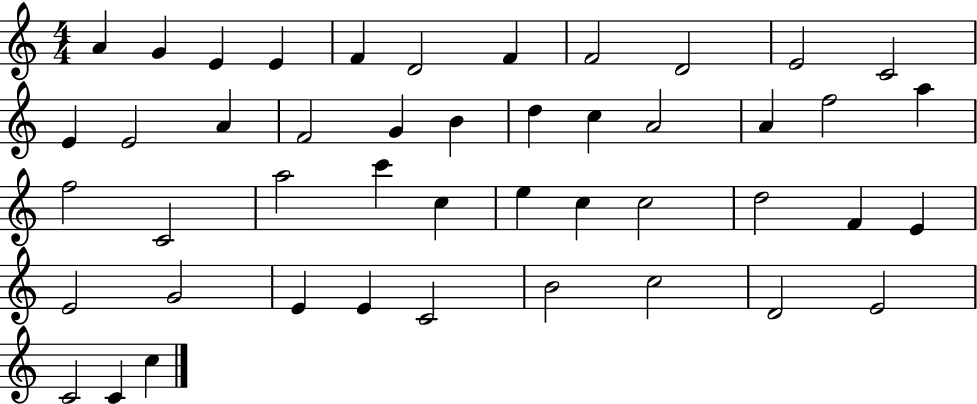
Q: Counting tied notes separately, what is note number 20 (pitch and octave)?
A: A4